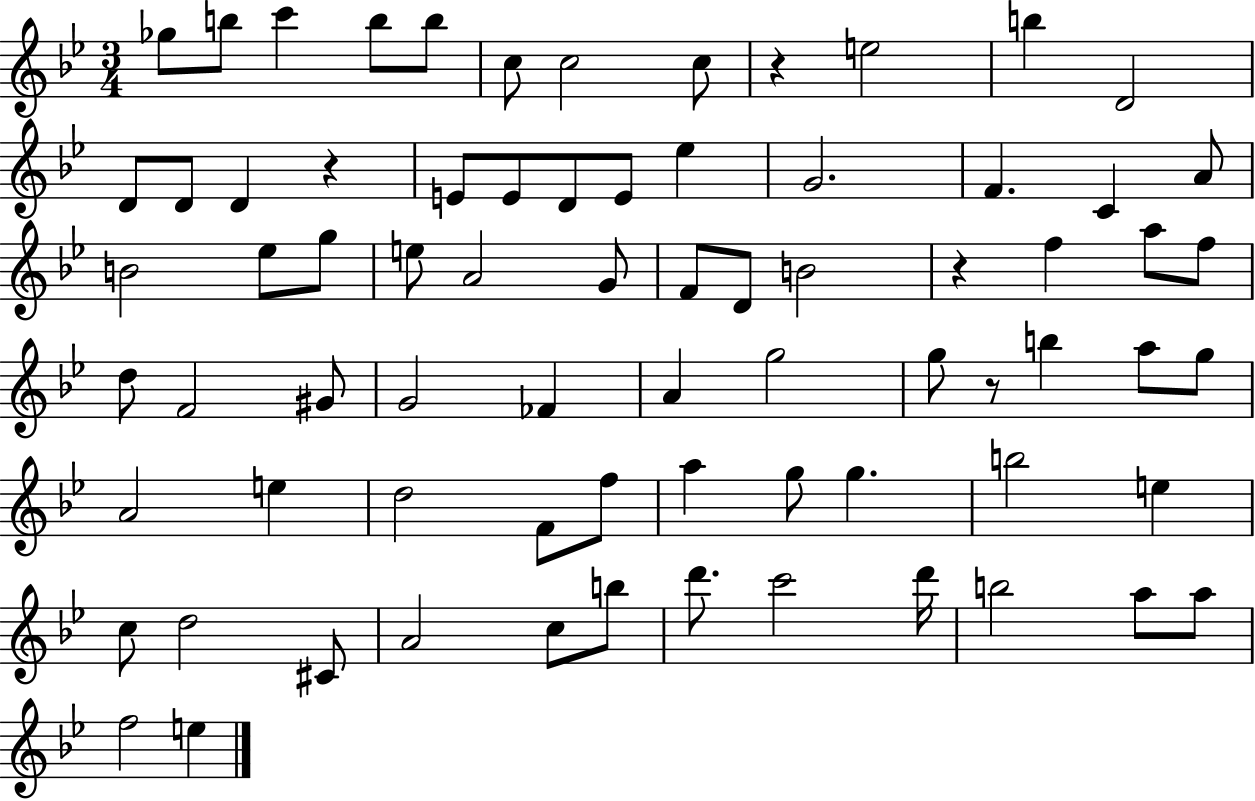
X:1
T:
M:3/4
L:1/8
K:Bb
_g =b c'2 =b =b | c c4 c | z2 =e4 | =b2 D4 |
D D D2 z2 | =E =E D =E _e2 | G6 | F3 C2 A |
=B4 e g | =e A4 G | F D =B4 | z2 f2 a f |
d F4 ^G | G4 _F2 | A2 g4 | g z =b2 a g |
A4 =e2 | d4 F f | a2 g g3 | =b4 =e2 |
c d4 ^C | A4 c =b | d'3/2 c'4 d'/2 | =b4 a a |
f4 =e2 |]